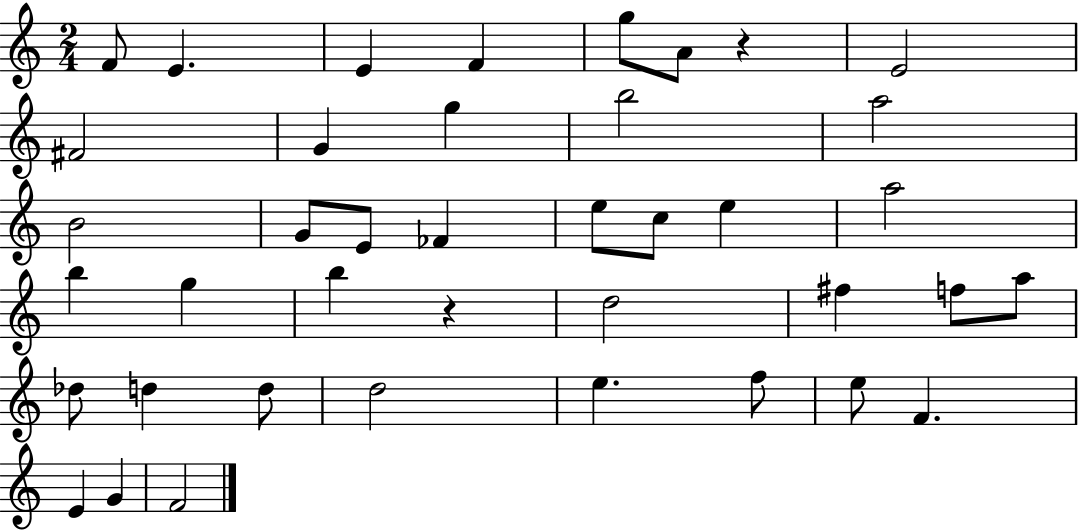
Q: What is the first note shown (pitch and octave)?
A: F4